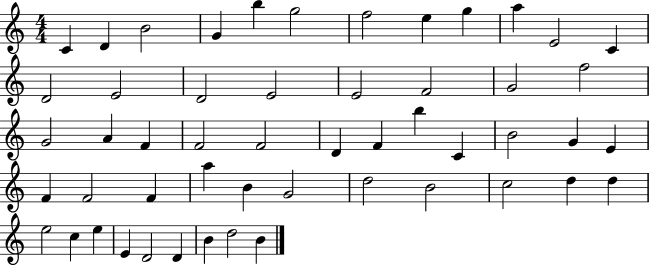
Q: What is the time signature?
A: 4/4